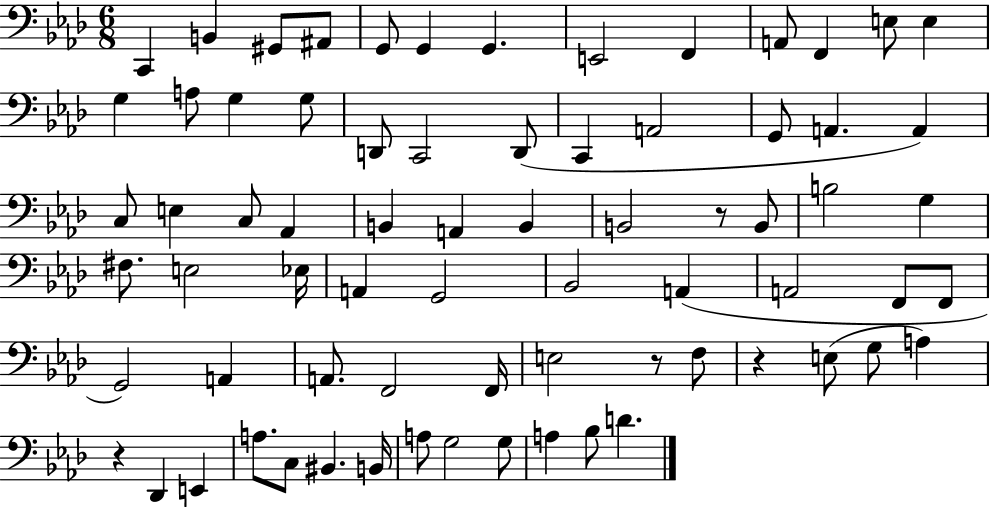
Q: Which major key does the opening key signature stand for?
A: Ab major